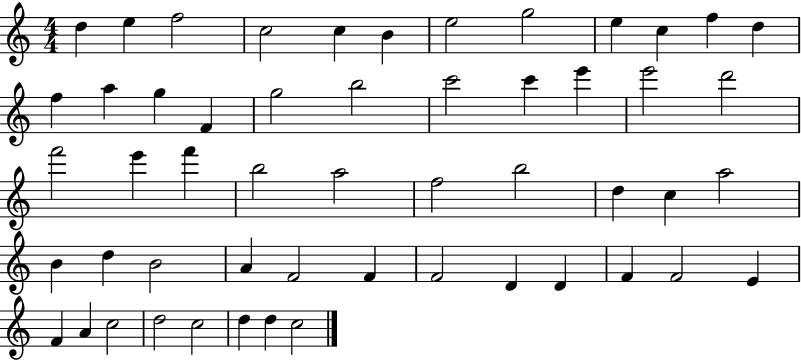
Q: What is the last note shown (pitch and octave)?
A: C5